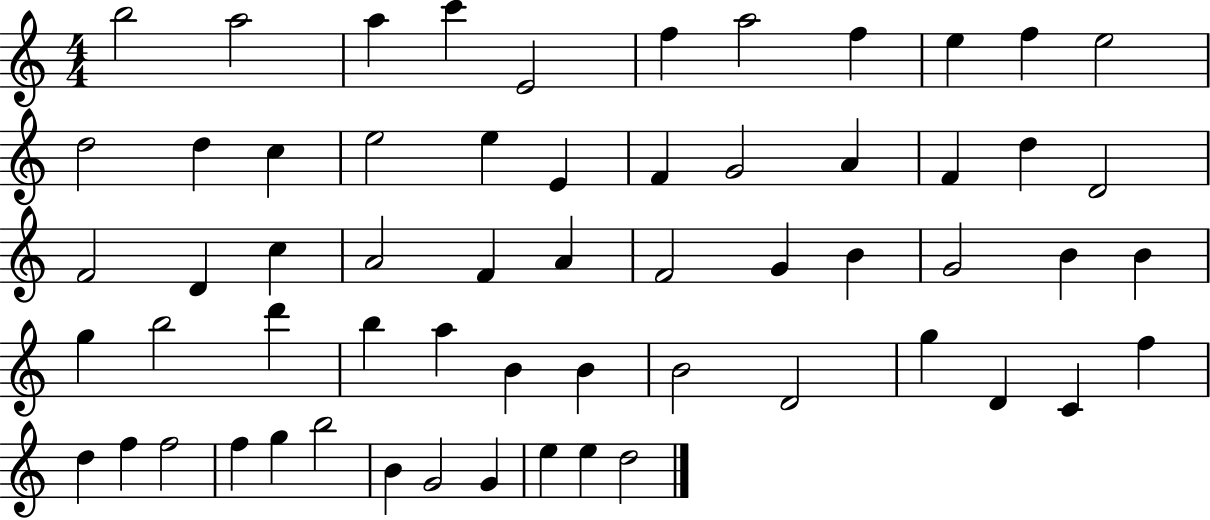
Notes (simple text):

B5/h A5/h A5/q C6/q E4/h F5/q A5/h F5/q E5/q F5/q E5/h D5/h D5/q C5/q E5/h E5/q E4/q F4/q G4/h A4/q F4/q D5/q D4/h F4/h D4/q C5/q A4/h F4/q A4/q F4/h G4/q B4/q G4/h B4/q B4/q G5/q B5/h D6/q B5/q A5/q B4/q B4/q B4/h D4/h G5/q D4/q C4/q F5/q D5/q F5/q F5/h F5/q G5/q B5/h B4/q G4/h G4/q E5/q E5/q D5/h